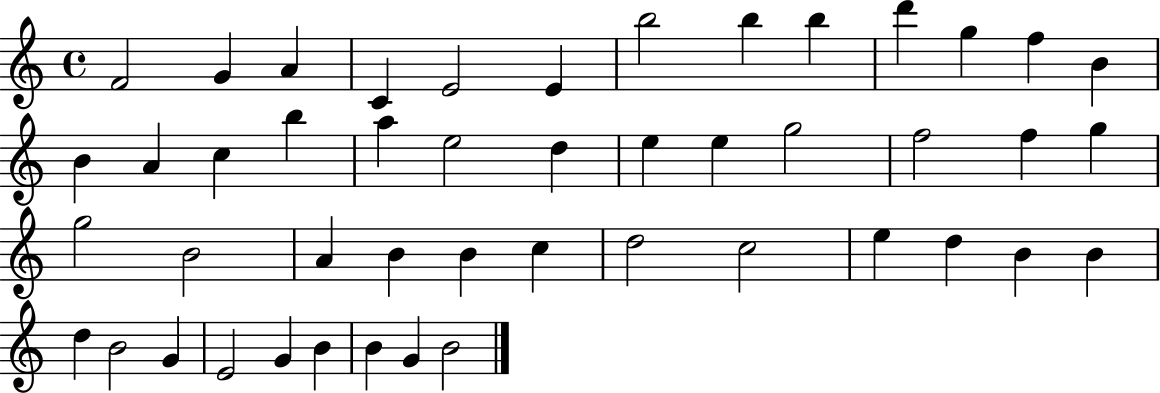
F4/h G4/q A4/q C4/q E4/h E4/q B5/h B5/q B5/q D6/q G5/q F5/q B4/q B4/q A4/q C5/q B5/q A5/q E5/h D5/q E5/q E5/q G5/h F5/h F5/q G5/q G5/h B4/h A4/q B4/q B4/q C5/q D5/h C5/h E5/q D5/q B4/q B4/q D5/q B4/h G4/q E4/h G4/q B4/q B4/q G4/q B4/h